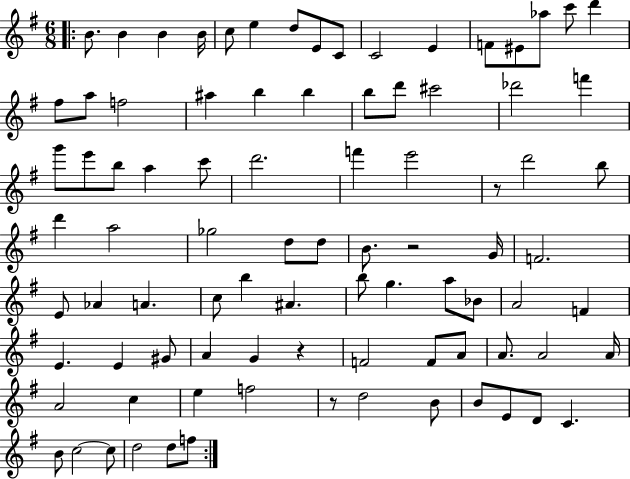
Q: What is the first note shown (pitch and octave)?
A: B4